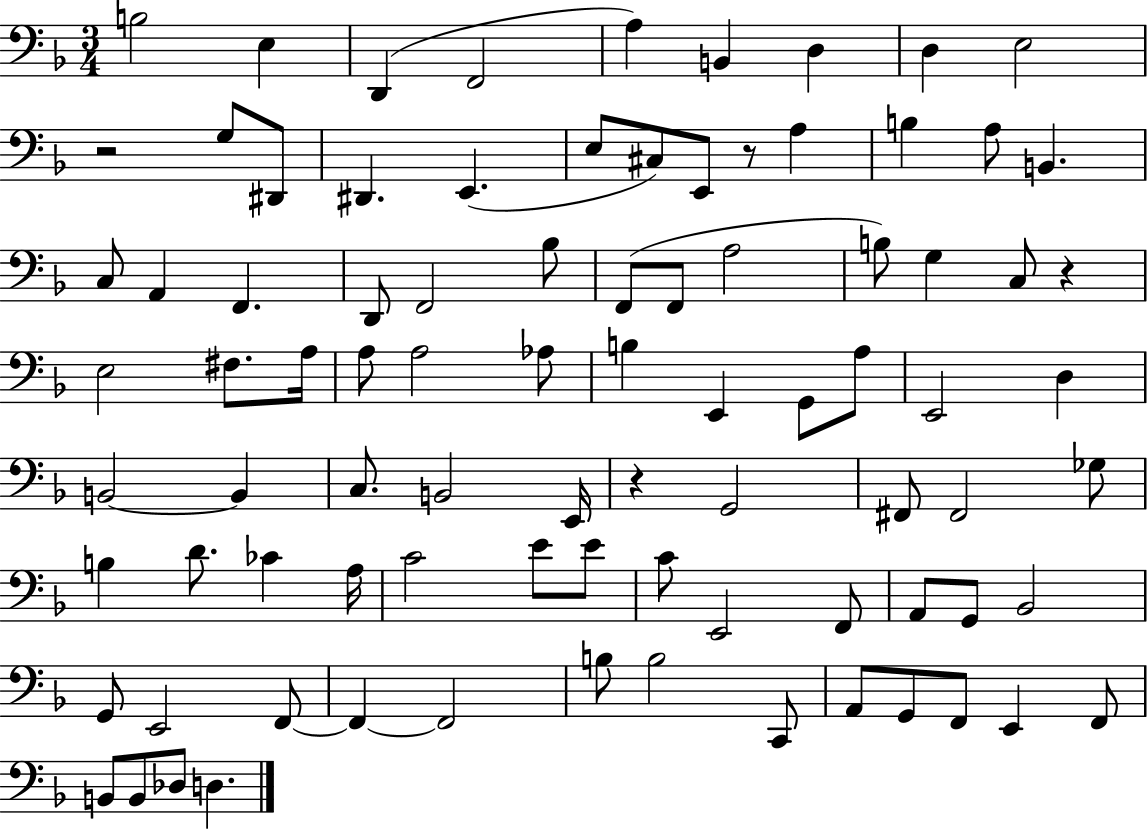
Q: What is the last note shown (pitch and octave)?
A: D3